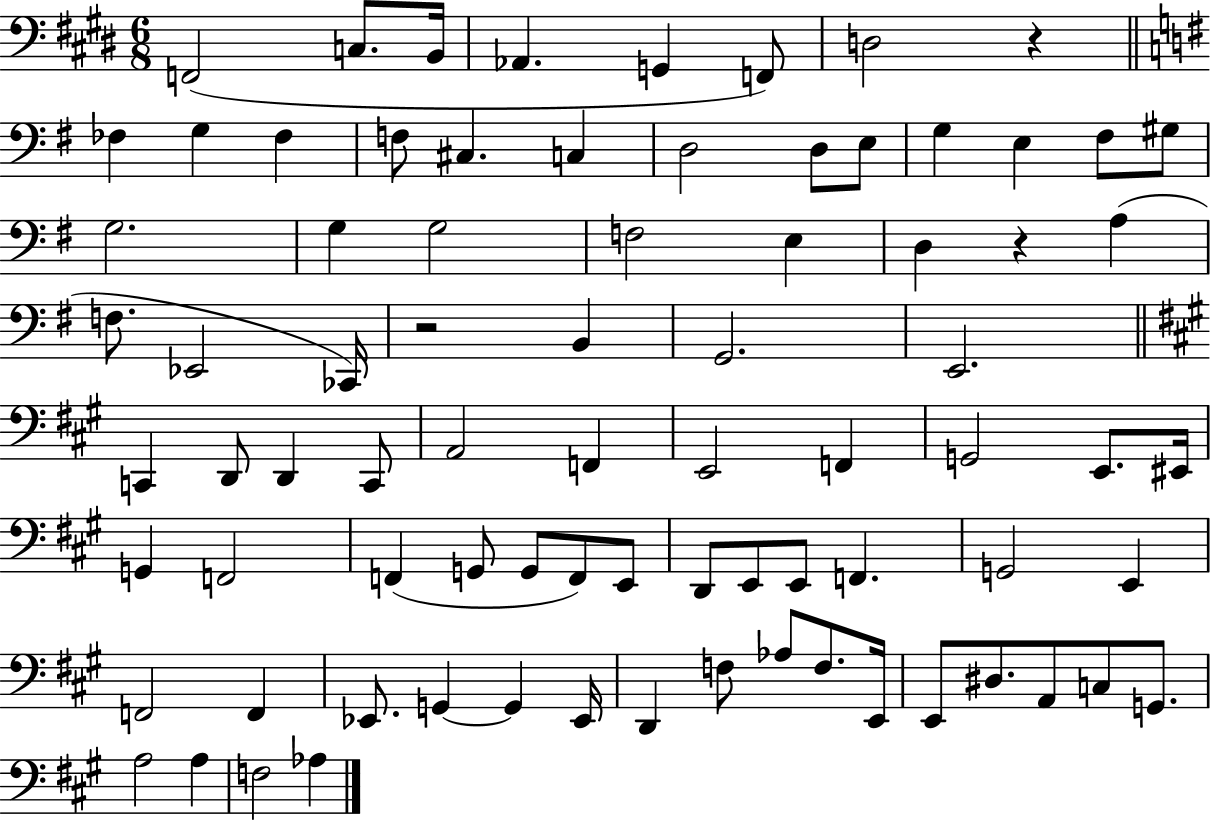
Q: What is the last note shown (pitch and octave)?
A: Ab3